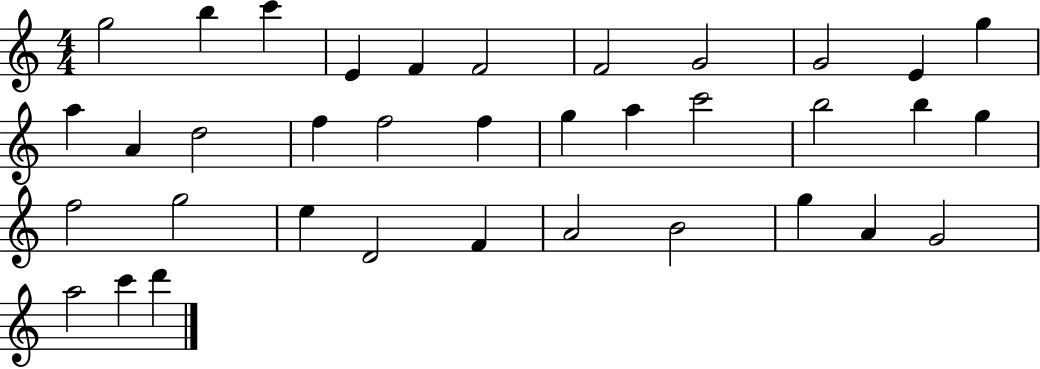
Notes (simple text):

G5/h B5/q C6/q E4/q F4/q F4/h F4/h G4/h G4/h E4/q G5/q A5/q A4/q D5/h F5/q F5/h F5/q G5/q A5/q C6/h B5/h B5/q G5/q F5/h G5/h E5/q D4/h F4/q A4/h B4/h G5/q A4/q G4/h A5/h C6/q D6/q